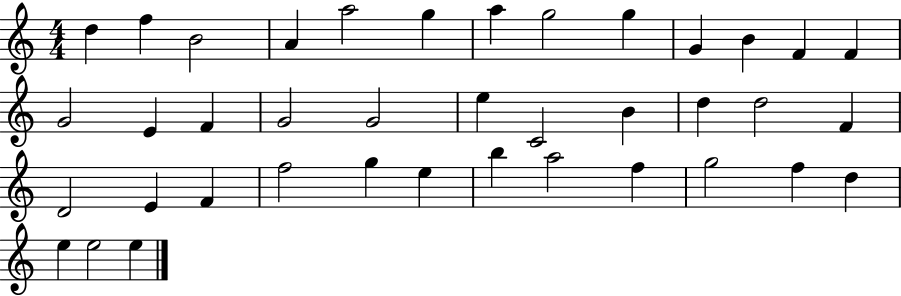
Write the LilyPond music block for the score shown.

{
  \clef treble
  \numericTimeSignature
  \time 4/4
  \key c \major
  d''4 f''4 b'2 | a'4 a''2 g''4 | a''4 g''2 g''4 | g'4 b'4 f'4 f'4 | \break g'2 e'4 f'4 | g'2 g'2 | e''4 c'2 b'4 | d''4 d''2 f'4 | \break d'2 e'4 f'4 | f''2 g''4 e''4 | b''4 a''2 f''4 | g''2 f''4 d''4 | \break e''4 e''2 e''4 | \bar "|."
}